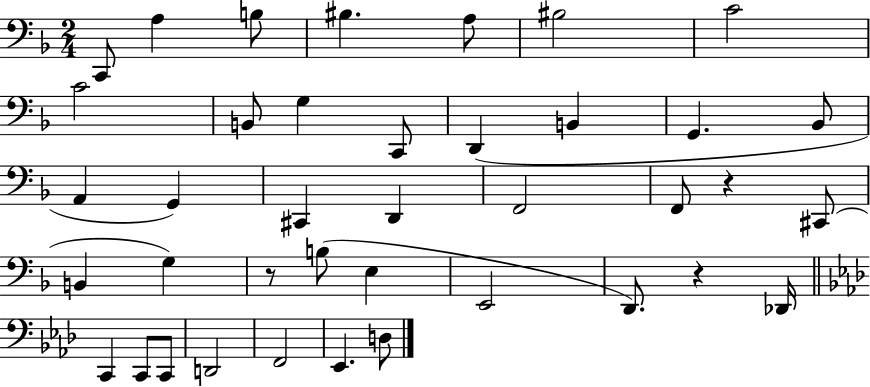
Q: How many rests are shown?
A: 3